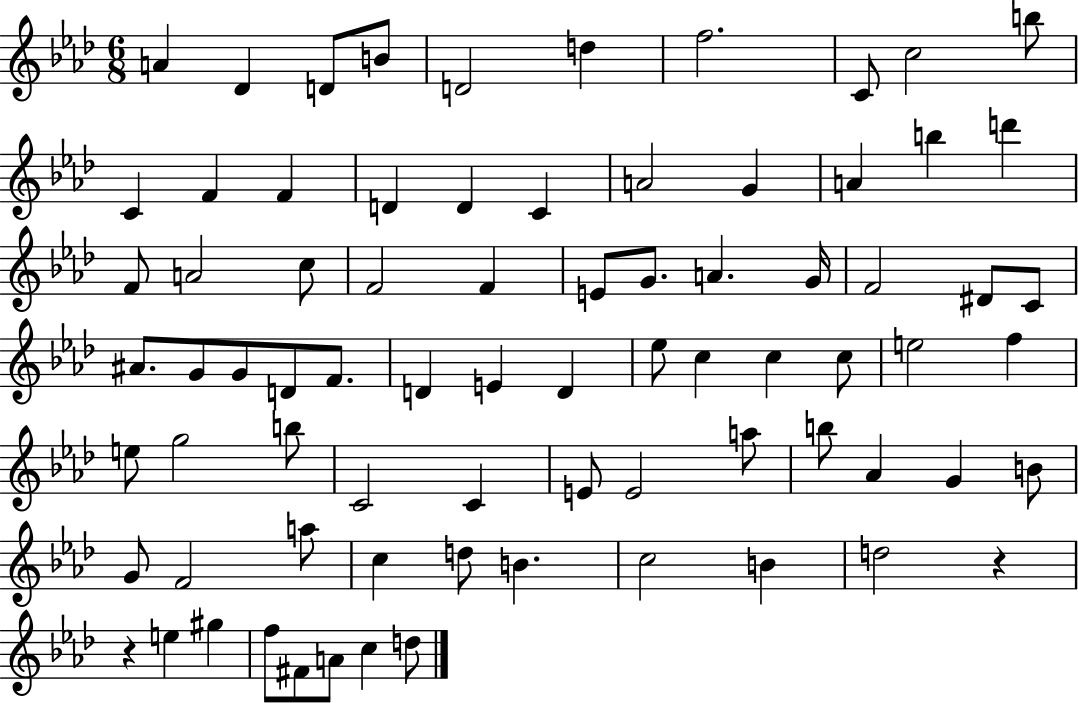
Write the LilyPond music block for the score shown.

{
  \clef treble
  \numericTimeSignature
  \time 6/8
  \key aes \major
  a'4 des'4 d'8 b'8 | d'2 d''4 | f''2. | c'8 c''2 b''8 | \break c'4 f'4 f'4 | d'4 d'4 c'4 | a'2 g'4 | a'4 b''4 d'''4 | \break f'8 a'2 c''8 | f'2 f'4 | e'8 g'8. a'4. g'16 | f'2 dis'8 c'8 | \break ais'8. g'8 g'8 d'8 f'8. | d'4 e'4 d'4 | ees''8 c''4 c''4 c''8 | e''2 f''4 | \break e''8 g''2 b''8 | c'2 c'4 | e'8 e'2 a''8 | b''8 aes'4 g'4 b'8 | \break g'8 f'2 a''8 | c''4 d''8 b'4. | c''2 b'4 | d''2 r4 | \break r4 e''4 gis''4 | f''8 fis'8 a'8 c''4 d''8 | \bar "|."
}